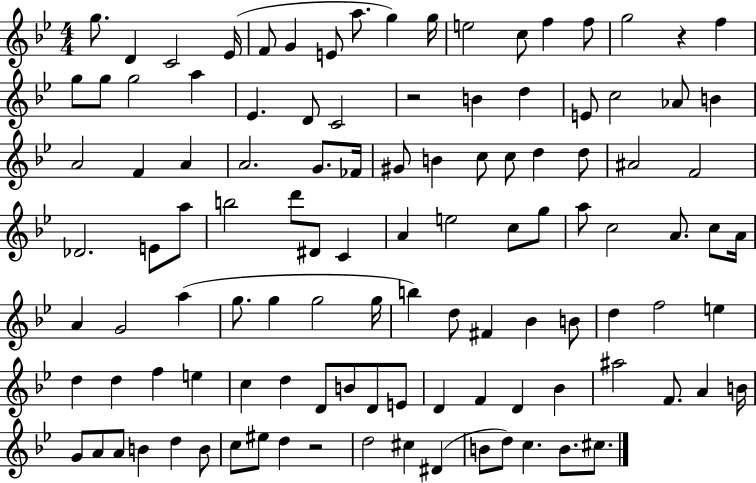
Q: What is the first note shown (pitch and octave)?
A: G5